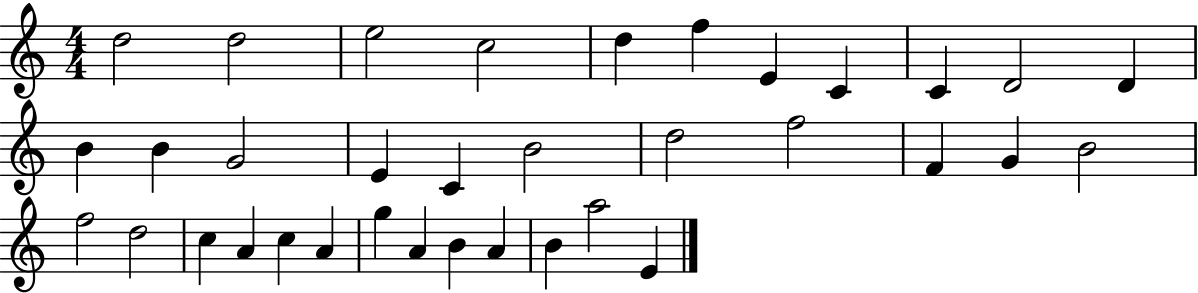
{
  \clef treble
  \numericTimeSignature
  \time 4/4
  \key c \major
  d''2 d''2 | e''2 c''2 | d''4 f''4 e'4 c'4 | c'4 d'2 d'4 | \break b'4 b'4 g'2 | e'4 c'4 b'2 | d''2 f''2 | f'4 g'4 b'2 | \break f''2 d''2 | c''4 a'4 c''4 a'4 | g''4 a'4 b'4 a'4 | b'4 a''2 e'4 | \break \bar "|."
}